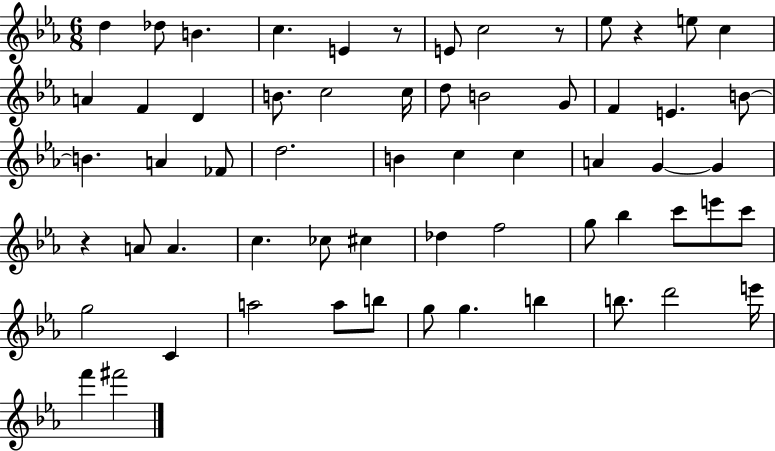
X:1
T:
M:6/8
L:1/8
K:Eb
d2 _d =B3 | c3 =E2 z | =E c4 z | e z2 =e c2 |
=A2 F2 D2 | =B3/2 c4 c/2 | d =B4 G | F2 =E3 =B- |
=B3 =A2 _F | d6 | =B2 c2 c2 | =A2 G2- G2 |
z2 =A =A3 | c3 _c ^c2 | _d2 f4 | g b2 c' =e' c' |
g4 C2 | =a4 =a =b | g g3 =b2 | =b3/2 d'4 =e'/2 |
f'2 ^f'4 |]